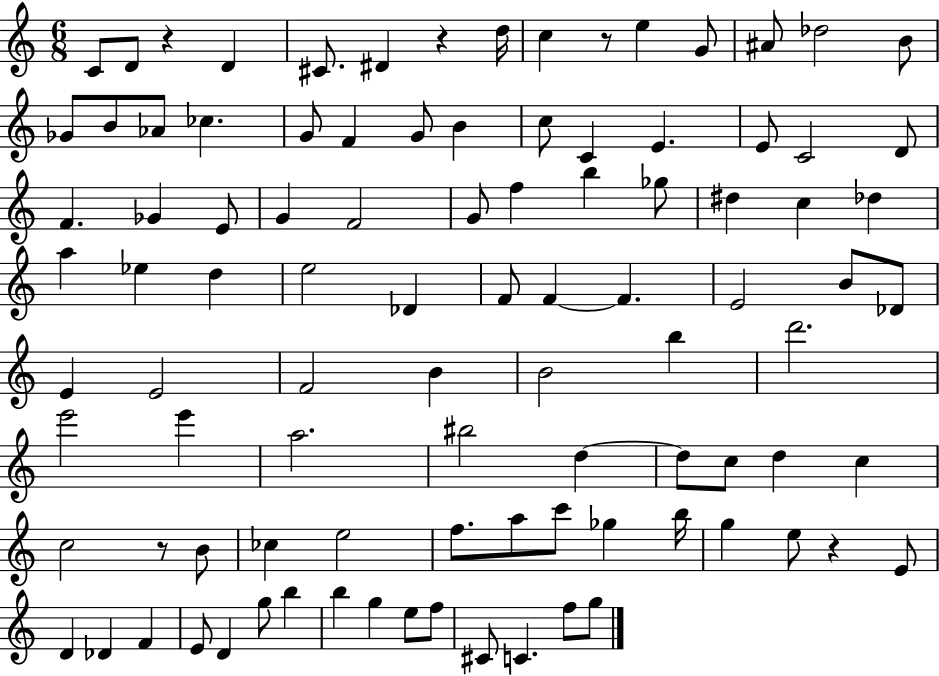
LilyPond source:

{
  \clef treble
  \numericTimeSignature
  \time 6/8
  \key c \major
  c'8 d'8 r4 d'4 | cis'8. dis'4 r4 d''16 | c''4 r8 e''4 g'8 | ais'8 des''2 b'8 | \break ges'8 b'8 aes'8 ces''4. | g'8 f'4 g'8 b'4 | c''8 c'4 e'4. | e'8 c'2 d'8 | \break f'4. ges'4 e'8 | g'4 f'2 | g'8 f''4 b''4 ges''8 | dis''4 c''4 des''4 | \break a''4 ees''4 d''4 | e''2 des'4 | f'8 f'4~ f'4. | e'2 b'8 des'8 | \break e'4 e'2 | f'2 b'4 | b'2 b''4 | d'''2. | \break e'''2 e'''4 | a''2. | bis''2 d''4~ | d''8 c''8 d''4 c''4 | \break c''2 r8 b'8 | ces''4 e''2 | f''8. a''8 c'''8 ges''4 b''16 | g''4 e''8 r4 e'8 | \break d'4 des'4 f'4 | e'8 d'4 g''8 b''4 | b''4 g''4 e''8 f''8 | cis'8 c'4. f''8 g''8 | \break \bar "|."
}